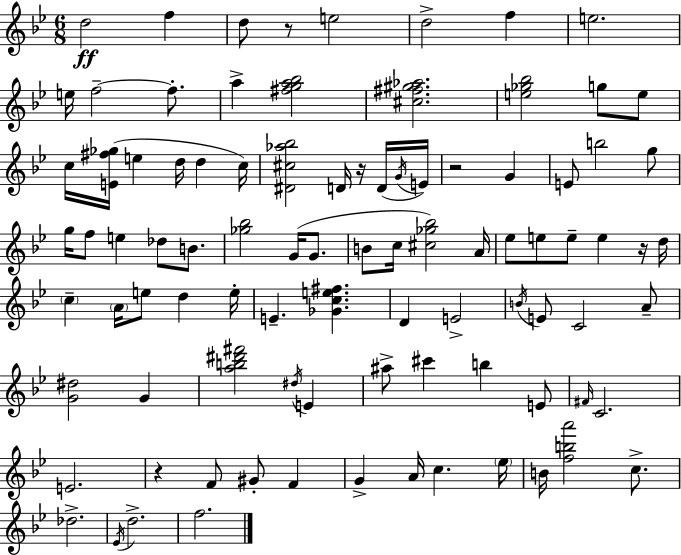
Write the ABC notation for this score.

X:1
T:
M:6/8
L:1/8
K:Gm
!ff!d4 f2 | d z =e4 | !accent!d4 f2 | =e6 |
=e/2 !tenuto!f4- .f3/2 | !accent!a2 [^fgab]4 | [^c^f^g_a]6 | [=e_gb]4 =g =e |
c/2 ([=E^f_g]/2 =e2 d/2 d2 c/2) | [^D^c_ab]4 =D/2 z/2 (=D/2 {/G/2} =E/2) | z4 G2 | =E =b4 g |
g/2 f =e2 _d =B3/2 | [_gb]4 (=G/2 =G3/2 | =B c/2 [^c_g_b]4) A/2 | e =e !tenuto!=e =e2 z/2 d/2 |
!tenuto!c2 A/2 =e d2 .=e/2 | !tenuto!=E3 [_Gc=e^f]3 | D2 !accent!=E4 | {/=B/2} =E C4 !tenuto!A |
[G^d]4 G2 | [a=b^d'^f']4 {/^d/2} =E2 | !accent!^a ^c'2 =b2 =E | {^F/2} C6 |
=E6 | z2 F .^G F2 | !accent!G2 A/2 c3 e/2 | =B/2 [f=ba']4 !accent!c3/2 |
!accent!_d6 | {/E/2} !accent!d6 | f6 |]